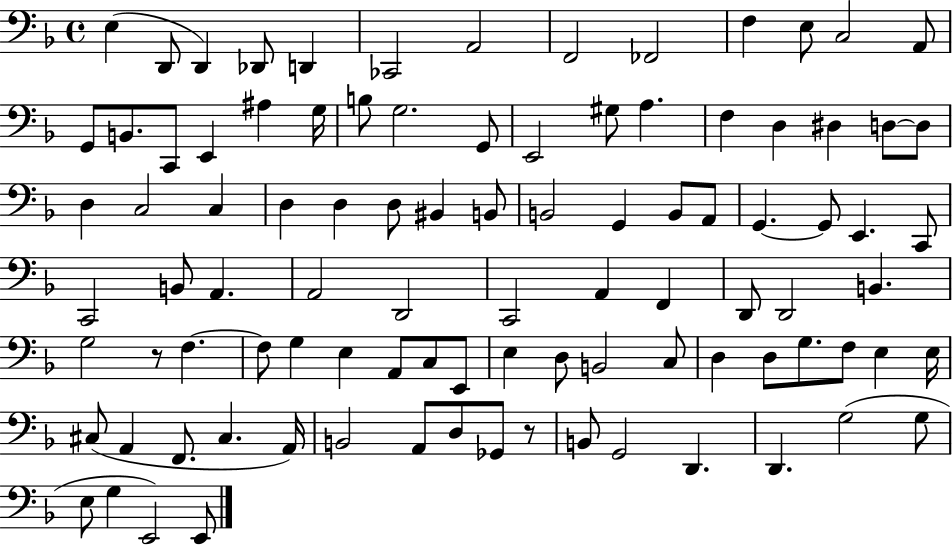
{
  \clef bass
  \time 4/4
  \defaultTimeSignature
  \key f \major
  e4( d,8 d,4) des,8 d,4 | ces,2 a,2 | f,2 fes,2 | f4 e8 c2 a,8 | \break g,8 b,8. c,8 e,4 ais4 g16 | b8 g2. g,8 | e,2 gis8 a4. | f4 d4 dis4 d8~ d8 | \break d4 c2 c4 | d4 d4 d8 bis,4 b,8 | b,2 g,4 b,8 a,8 | g,4.~ g,8 e,4. c,8 | \break c,2 b,8 a,4. | a,2 d,2 | c,2 a,4 f,4 | d,8 d,2 b,4. | \break g2 r8 f4.~ | f8 g4 e4 a,8 c8 e,8 | e4 d8 b,2 c8 | d4 d8 g8. f8 e4 e16 | \break cis8( a,4 f,8. cis4. a,16) | b,2 a,8 d8 ges,8 r8 | b,8 g,2 d,4. | d,4. g2( g8 | \break e8 g4 e,2) e,8 | \bar "|."
}